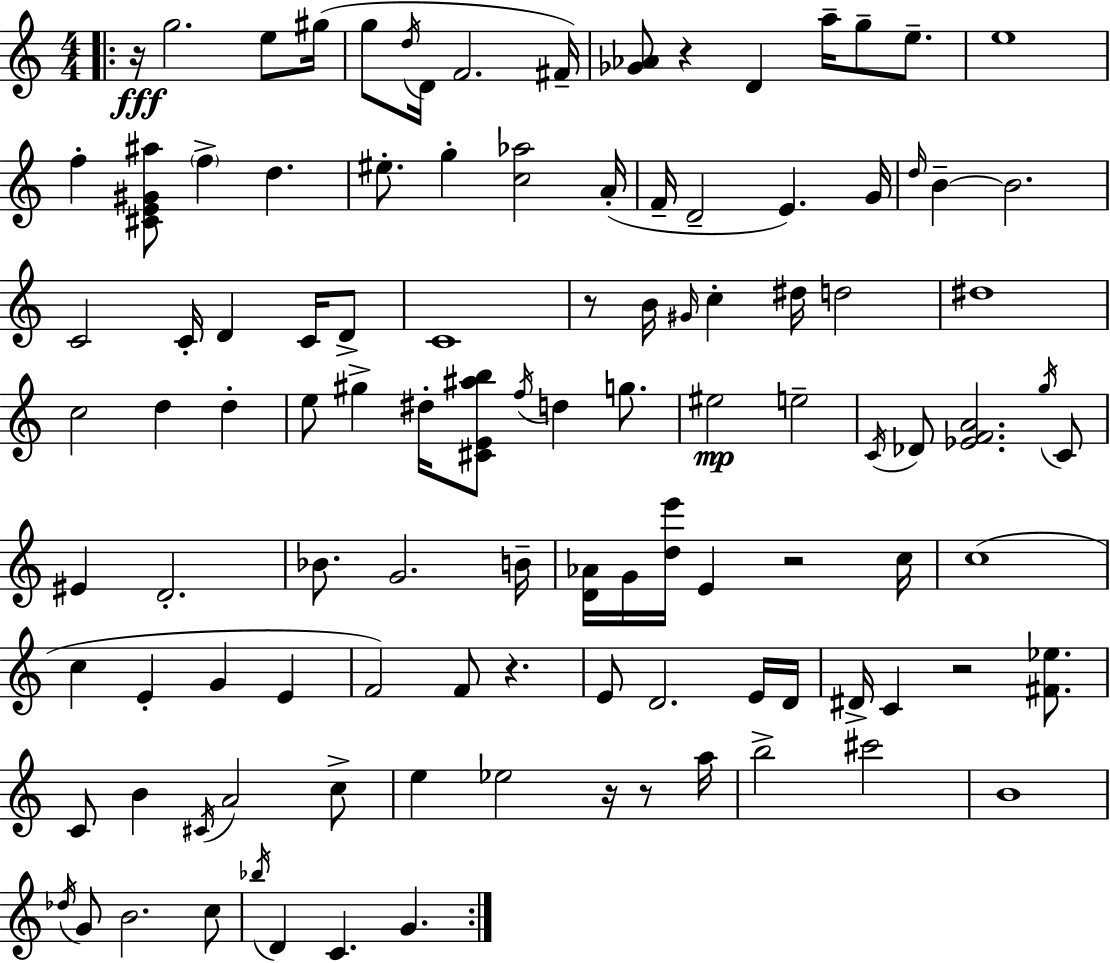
{
  \clef treble
  \numericTimeSignature
  \time 4/4
  \key a \minor
  \repeat volta 2 { \bar ".|:" r16\fff g''2. e''8 gis''16( | g''8 \acciaccatura { d''16 } d'16 f'2. fis'16--) | <ges' aes'>8 r4 d'4 a''16-- g''8-- e''8.-- | e''1 | \break f''4-. <cis' e' gis' ais''>8 \parenthesize f''4-> d''4. | eis''8.-. g''4-. <c'' aes''>2 a'16-.( | f'16-- d'2-- e'4.) g'16 | \grace { d''16 } b'4--~ b'2. | \break c'2 c'16-. d'4 c'16 d'8-> | c'1 | r8 b'16 \grace { gis'16 } c''4-. dis''16 d''2 | dis''1 | \break c''2 d''4 d''4-. | e''8 gis''4-> dis''16-. <cis' e' ais'' b''>8 \acciaccatura { f''16 } d''4 g''8. | eis''2\mp e''2-- | \acciaccatura { c'16 } des'8 <ees' f' a'>2. \acciaccatura { g''16 } c'8 | \break eis'4 d'2.-. | bes'8. g'2. b'16-- | <d' aes'>16 g'16 <d'' e'''>16 e'4 r2 c''16 | c''1( | \break c''4 e'4-. g'4 e'4 | f'2) f'8 r4. | e'8 d'2. e'16 d'16 | dis'16-> c'4 r2 <fis' ees''>8. | \break c'8 b'4 \acciaccatura { cis'16 } a'2 c''8-> | e''4 ees''2 r16 r8 a''16 | b''2-> cis'''2 | b'1 | \break \acciaccatura { des''16 } g'8 b'2. c''8 | \acciaccatura { bes''16 } d'4 c'4. g'4. | }
}